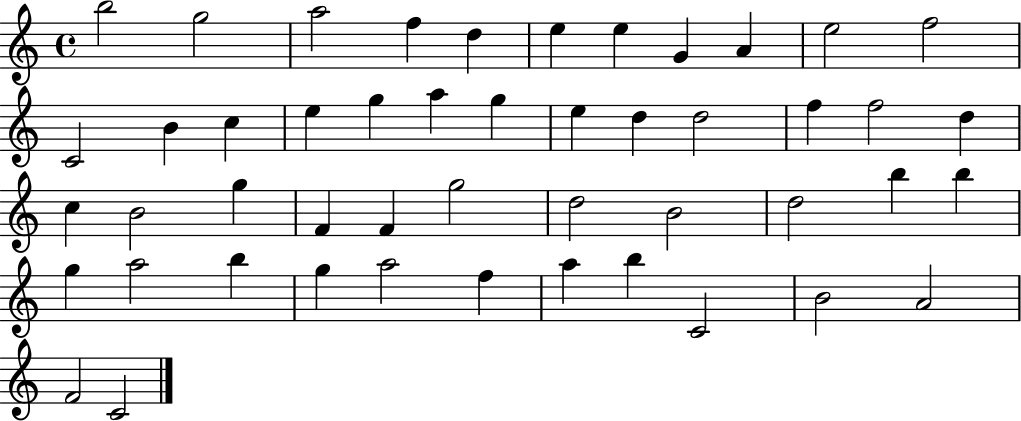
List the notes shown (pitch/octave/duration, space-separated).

B5/h G5/h A5/h F5/q D5/q E5/q E5/q G4/q A4/q E5/h F5/h C4/h B4/q C5/q E5/q G5/q A5/q G5/q E5/q D5/q D5/h F5/q F5/h D5/q C5/q B4/h G5/q F4/q F4/q G5/h D5/h B4/h D5/h B5/q B5/q G5/q A5/h B5/q G5/q A5/h F5/q A5/q B5/q C4/h B4/h A4/h F4/h C4/h